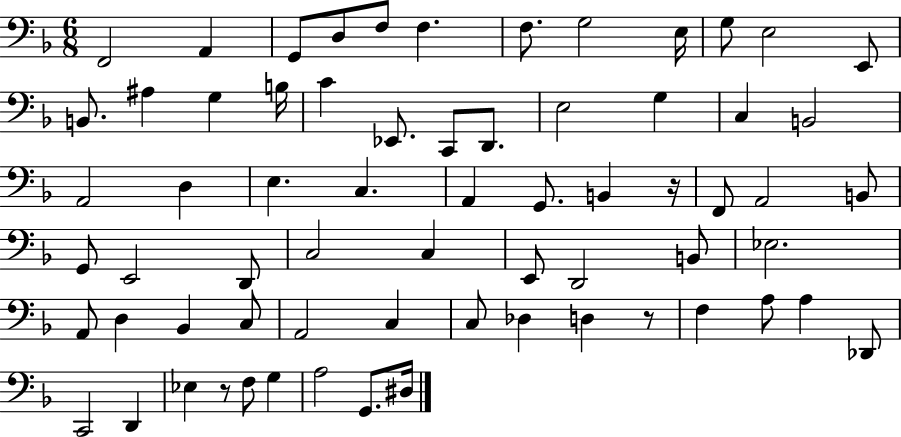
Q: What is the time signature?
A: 6/8